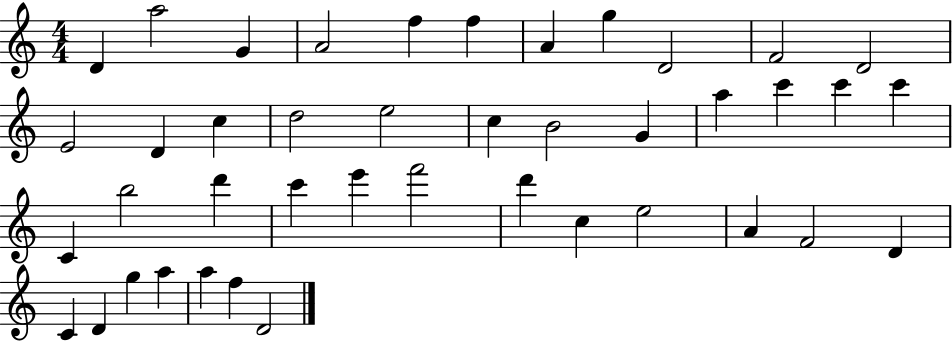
D4/q A5/h G4/q A4/h F5/q F5/q A4/q G5/q D4/h F4/h D4/h E4/h D4/q C5/q D5/h E5/h C5/q B4/h G4/q A5/q C6/q C6/q C6/q C4/q B5/h D6/q C6/q E6/q F6/h D6/q C5/q E5/h A4/q F4/h D4/q C4/q D4/q G5/q A5/q A5/q F5/q D4/h